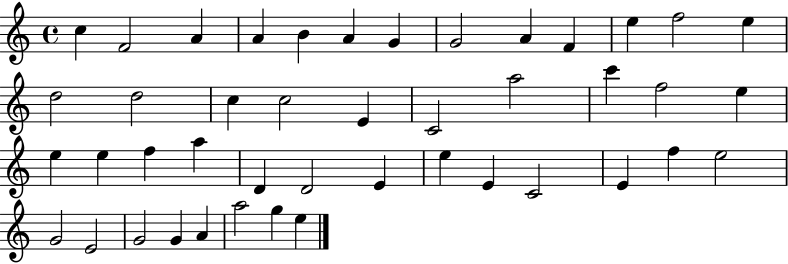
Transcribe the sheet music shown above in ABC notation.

X:1
T:
M:C
L:1/8
K:C
c2 F4 A2 | A2 B2 A2 G2 | G4 A2 F2 | e2 f4 e2 |
d4 d4 | c2 c4 E2 | C4 a4 | c'2 f4 e2 |
e2 e2 f2 a2 | D2 D4 E2 | e2 E2 C4 | E2 f2 e4 |
G4 E4 | G4 G2 A2 | a4 g2 e2 |]